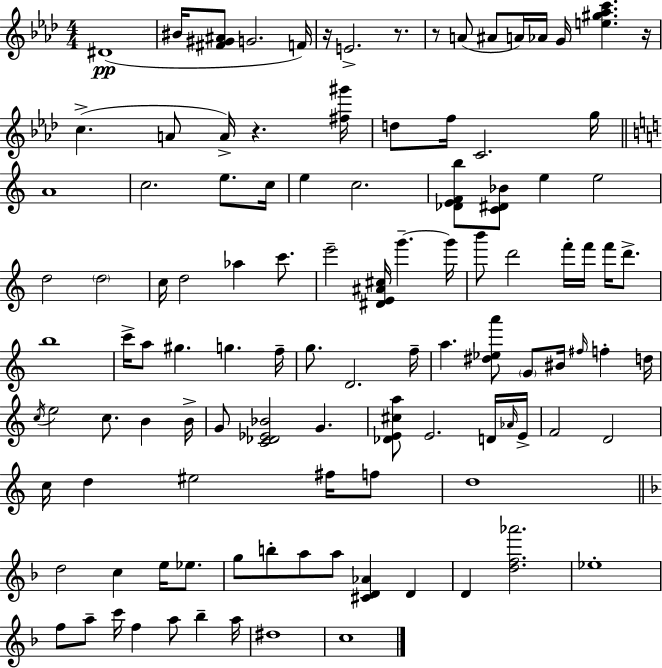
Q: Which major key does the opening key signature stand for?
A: Ab major